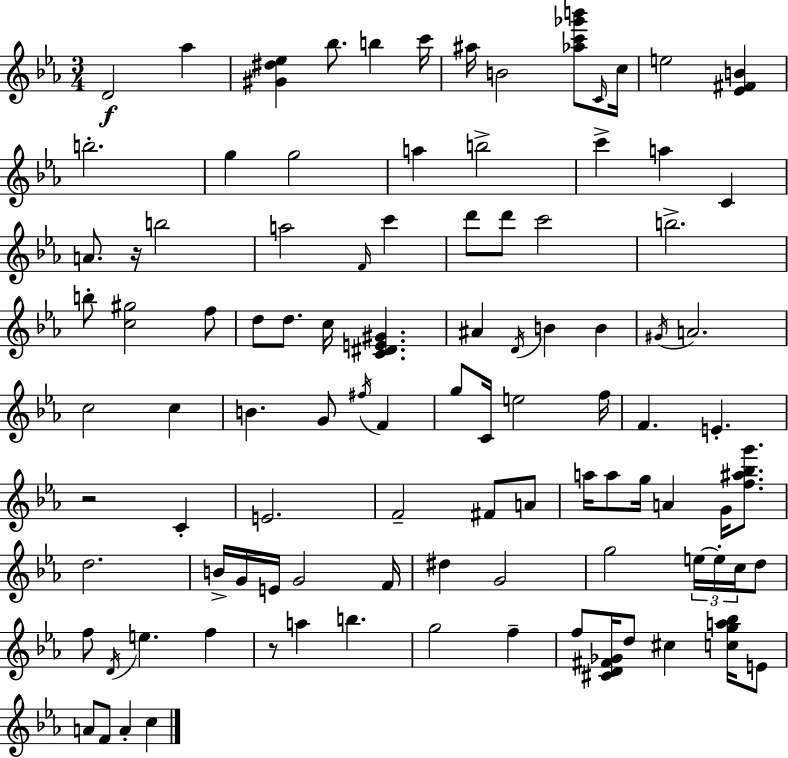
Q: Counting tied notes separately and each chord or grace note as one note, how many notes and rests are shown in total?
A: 100